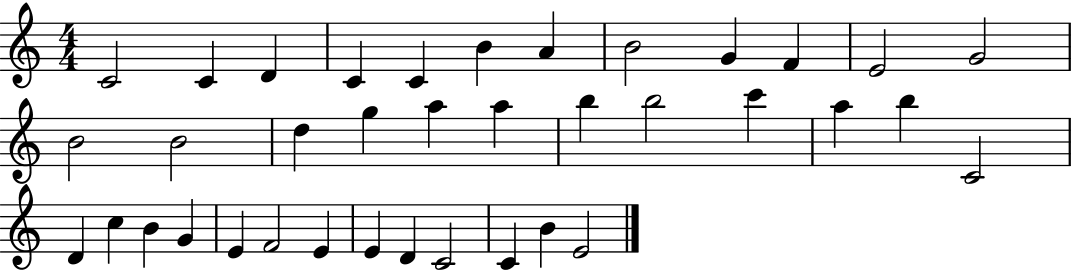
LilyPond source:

{
  \clef treble
  \numericTimeSignature
  \time 4/4
  \key c \major
  c'2 c'4 d'4 | c'4 c'4 b'4 a'4 | b'2 g'4 f'4 | e'2 g'2 | \break b'2 b'2 | d''4 g''4 a''4 a''4 | b''4 b''2 c'''4 | a''4 b''4 c'2 | \break d'4 c''4 b'4 g'4 | e'4 f'2 e'4 | e'4 d'4 c'2 | c'4 b'4 e'2 | \break \bar "|."
}